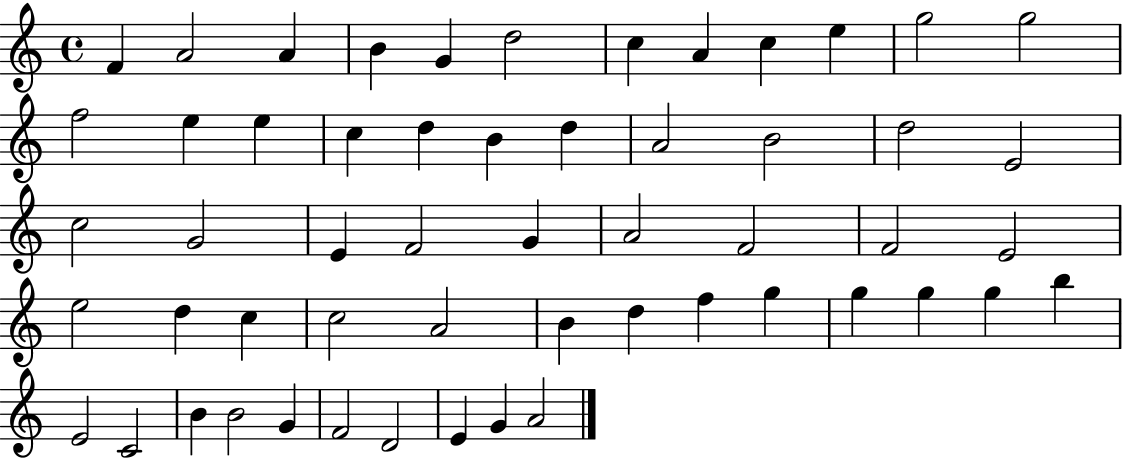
{
  \clef treble
  \time 4/4
  \defaultTimeSignature
  \key c \major
  f'4 a'2 a'4 | b'4 g'4 d''2 | c''4 a'4 c''4 e''4 | g''2 g''2 | \break f''2 e''4 e''4 | c''4 d''4 b'4 d''4 | a'2 b'2 | d''2 e'2 | \break c''2 g'2 | e'4 f'2 g'4 | a'2 f'2 | f'2 e'2 | \break e''2 d''4 c''4 | c''2 a'2 | b'4 d''4 f''4 g''4 | g''4 g''4 g''4 b''4 | \break e'2 c'2 | b'4 b'2 g'4 | f'2 d'2 | e'4 g'4 a'2 | \break \bar "|."
}